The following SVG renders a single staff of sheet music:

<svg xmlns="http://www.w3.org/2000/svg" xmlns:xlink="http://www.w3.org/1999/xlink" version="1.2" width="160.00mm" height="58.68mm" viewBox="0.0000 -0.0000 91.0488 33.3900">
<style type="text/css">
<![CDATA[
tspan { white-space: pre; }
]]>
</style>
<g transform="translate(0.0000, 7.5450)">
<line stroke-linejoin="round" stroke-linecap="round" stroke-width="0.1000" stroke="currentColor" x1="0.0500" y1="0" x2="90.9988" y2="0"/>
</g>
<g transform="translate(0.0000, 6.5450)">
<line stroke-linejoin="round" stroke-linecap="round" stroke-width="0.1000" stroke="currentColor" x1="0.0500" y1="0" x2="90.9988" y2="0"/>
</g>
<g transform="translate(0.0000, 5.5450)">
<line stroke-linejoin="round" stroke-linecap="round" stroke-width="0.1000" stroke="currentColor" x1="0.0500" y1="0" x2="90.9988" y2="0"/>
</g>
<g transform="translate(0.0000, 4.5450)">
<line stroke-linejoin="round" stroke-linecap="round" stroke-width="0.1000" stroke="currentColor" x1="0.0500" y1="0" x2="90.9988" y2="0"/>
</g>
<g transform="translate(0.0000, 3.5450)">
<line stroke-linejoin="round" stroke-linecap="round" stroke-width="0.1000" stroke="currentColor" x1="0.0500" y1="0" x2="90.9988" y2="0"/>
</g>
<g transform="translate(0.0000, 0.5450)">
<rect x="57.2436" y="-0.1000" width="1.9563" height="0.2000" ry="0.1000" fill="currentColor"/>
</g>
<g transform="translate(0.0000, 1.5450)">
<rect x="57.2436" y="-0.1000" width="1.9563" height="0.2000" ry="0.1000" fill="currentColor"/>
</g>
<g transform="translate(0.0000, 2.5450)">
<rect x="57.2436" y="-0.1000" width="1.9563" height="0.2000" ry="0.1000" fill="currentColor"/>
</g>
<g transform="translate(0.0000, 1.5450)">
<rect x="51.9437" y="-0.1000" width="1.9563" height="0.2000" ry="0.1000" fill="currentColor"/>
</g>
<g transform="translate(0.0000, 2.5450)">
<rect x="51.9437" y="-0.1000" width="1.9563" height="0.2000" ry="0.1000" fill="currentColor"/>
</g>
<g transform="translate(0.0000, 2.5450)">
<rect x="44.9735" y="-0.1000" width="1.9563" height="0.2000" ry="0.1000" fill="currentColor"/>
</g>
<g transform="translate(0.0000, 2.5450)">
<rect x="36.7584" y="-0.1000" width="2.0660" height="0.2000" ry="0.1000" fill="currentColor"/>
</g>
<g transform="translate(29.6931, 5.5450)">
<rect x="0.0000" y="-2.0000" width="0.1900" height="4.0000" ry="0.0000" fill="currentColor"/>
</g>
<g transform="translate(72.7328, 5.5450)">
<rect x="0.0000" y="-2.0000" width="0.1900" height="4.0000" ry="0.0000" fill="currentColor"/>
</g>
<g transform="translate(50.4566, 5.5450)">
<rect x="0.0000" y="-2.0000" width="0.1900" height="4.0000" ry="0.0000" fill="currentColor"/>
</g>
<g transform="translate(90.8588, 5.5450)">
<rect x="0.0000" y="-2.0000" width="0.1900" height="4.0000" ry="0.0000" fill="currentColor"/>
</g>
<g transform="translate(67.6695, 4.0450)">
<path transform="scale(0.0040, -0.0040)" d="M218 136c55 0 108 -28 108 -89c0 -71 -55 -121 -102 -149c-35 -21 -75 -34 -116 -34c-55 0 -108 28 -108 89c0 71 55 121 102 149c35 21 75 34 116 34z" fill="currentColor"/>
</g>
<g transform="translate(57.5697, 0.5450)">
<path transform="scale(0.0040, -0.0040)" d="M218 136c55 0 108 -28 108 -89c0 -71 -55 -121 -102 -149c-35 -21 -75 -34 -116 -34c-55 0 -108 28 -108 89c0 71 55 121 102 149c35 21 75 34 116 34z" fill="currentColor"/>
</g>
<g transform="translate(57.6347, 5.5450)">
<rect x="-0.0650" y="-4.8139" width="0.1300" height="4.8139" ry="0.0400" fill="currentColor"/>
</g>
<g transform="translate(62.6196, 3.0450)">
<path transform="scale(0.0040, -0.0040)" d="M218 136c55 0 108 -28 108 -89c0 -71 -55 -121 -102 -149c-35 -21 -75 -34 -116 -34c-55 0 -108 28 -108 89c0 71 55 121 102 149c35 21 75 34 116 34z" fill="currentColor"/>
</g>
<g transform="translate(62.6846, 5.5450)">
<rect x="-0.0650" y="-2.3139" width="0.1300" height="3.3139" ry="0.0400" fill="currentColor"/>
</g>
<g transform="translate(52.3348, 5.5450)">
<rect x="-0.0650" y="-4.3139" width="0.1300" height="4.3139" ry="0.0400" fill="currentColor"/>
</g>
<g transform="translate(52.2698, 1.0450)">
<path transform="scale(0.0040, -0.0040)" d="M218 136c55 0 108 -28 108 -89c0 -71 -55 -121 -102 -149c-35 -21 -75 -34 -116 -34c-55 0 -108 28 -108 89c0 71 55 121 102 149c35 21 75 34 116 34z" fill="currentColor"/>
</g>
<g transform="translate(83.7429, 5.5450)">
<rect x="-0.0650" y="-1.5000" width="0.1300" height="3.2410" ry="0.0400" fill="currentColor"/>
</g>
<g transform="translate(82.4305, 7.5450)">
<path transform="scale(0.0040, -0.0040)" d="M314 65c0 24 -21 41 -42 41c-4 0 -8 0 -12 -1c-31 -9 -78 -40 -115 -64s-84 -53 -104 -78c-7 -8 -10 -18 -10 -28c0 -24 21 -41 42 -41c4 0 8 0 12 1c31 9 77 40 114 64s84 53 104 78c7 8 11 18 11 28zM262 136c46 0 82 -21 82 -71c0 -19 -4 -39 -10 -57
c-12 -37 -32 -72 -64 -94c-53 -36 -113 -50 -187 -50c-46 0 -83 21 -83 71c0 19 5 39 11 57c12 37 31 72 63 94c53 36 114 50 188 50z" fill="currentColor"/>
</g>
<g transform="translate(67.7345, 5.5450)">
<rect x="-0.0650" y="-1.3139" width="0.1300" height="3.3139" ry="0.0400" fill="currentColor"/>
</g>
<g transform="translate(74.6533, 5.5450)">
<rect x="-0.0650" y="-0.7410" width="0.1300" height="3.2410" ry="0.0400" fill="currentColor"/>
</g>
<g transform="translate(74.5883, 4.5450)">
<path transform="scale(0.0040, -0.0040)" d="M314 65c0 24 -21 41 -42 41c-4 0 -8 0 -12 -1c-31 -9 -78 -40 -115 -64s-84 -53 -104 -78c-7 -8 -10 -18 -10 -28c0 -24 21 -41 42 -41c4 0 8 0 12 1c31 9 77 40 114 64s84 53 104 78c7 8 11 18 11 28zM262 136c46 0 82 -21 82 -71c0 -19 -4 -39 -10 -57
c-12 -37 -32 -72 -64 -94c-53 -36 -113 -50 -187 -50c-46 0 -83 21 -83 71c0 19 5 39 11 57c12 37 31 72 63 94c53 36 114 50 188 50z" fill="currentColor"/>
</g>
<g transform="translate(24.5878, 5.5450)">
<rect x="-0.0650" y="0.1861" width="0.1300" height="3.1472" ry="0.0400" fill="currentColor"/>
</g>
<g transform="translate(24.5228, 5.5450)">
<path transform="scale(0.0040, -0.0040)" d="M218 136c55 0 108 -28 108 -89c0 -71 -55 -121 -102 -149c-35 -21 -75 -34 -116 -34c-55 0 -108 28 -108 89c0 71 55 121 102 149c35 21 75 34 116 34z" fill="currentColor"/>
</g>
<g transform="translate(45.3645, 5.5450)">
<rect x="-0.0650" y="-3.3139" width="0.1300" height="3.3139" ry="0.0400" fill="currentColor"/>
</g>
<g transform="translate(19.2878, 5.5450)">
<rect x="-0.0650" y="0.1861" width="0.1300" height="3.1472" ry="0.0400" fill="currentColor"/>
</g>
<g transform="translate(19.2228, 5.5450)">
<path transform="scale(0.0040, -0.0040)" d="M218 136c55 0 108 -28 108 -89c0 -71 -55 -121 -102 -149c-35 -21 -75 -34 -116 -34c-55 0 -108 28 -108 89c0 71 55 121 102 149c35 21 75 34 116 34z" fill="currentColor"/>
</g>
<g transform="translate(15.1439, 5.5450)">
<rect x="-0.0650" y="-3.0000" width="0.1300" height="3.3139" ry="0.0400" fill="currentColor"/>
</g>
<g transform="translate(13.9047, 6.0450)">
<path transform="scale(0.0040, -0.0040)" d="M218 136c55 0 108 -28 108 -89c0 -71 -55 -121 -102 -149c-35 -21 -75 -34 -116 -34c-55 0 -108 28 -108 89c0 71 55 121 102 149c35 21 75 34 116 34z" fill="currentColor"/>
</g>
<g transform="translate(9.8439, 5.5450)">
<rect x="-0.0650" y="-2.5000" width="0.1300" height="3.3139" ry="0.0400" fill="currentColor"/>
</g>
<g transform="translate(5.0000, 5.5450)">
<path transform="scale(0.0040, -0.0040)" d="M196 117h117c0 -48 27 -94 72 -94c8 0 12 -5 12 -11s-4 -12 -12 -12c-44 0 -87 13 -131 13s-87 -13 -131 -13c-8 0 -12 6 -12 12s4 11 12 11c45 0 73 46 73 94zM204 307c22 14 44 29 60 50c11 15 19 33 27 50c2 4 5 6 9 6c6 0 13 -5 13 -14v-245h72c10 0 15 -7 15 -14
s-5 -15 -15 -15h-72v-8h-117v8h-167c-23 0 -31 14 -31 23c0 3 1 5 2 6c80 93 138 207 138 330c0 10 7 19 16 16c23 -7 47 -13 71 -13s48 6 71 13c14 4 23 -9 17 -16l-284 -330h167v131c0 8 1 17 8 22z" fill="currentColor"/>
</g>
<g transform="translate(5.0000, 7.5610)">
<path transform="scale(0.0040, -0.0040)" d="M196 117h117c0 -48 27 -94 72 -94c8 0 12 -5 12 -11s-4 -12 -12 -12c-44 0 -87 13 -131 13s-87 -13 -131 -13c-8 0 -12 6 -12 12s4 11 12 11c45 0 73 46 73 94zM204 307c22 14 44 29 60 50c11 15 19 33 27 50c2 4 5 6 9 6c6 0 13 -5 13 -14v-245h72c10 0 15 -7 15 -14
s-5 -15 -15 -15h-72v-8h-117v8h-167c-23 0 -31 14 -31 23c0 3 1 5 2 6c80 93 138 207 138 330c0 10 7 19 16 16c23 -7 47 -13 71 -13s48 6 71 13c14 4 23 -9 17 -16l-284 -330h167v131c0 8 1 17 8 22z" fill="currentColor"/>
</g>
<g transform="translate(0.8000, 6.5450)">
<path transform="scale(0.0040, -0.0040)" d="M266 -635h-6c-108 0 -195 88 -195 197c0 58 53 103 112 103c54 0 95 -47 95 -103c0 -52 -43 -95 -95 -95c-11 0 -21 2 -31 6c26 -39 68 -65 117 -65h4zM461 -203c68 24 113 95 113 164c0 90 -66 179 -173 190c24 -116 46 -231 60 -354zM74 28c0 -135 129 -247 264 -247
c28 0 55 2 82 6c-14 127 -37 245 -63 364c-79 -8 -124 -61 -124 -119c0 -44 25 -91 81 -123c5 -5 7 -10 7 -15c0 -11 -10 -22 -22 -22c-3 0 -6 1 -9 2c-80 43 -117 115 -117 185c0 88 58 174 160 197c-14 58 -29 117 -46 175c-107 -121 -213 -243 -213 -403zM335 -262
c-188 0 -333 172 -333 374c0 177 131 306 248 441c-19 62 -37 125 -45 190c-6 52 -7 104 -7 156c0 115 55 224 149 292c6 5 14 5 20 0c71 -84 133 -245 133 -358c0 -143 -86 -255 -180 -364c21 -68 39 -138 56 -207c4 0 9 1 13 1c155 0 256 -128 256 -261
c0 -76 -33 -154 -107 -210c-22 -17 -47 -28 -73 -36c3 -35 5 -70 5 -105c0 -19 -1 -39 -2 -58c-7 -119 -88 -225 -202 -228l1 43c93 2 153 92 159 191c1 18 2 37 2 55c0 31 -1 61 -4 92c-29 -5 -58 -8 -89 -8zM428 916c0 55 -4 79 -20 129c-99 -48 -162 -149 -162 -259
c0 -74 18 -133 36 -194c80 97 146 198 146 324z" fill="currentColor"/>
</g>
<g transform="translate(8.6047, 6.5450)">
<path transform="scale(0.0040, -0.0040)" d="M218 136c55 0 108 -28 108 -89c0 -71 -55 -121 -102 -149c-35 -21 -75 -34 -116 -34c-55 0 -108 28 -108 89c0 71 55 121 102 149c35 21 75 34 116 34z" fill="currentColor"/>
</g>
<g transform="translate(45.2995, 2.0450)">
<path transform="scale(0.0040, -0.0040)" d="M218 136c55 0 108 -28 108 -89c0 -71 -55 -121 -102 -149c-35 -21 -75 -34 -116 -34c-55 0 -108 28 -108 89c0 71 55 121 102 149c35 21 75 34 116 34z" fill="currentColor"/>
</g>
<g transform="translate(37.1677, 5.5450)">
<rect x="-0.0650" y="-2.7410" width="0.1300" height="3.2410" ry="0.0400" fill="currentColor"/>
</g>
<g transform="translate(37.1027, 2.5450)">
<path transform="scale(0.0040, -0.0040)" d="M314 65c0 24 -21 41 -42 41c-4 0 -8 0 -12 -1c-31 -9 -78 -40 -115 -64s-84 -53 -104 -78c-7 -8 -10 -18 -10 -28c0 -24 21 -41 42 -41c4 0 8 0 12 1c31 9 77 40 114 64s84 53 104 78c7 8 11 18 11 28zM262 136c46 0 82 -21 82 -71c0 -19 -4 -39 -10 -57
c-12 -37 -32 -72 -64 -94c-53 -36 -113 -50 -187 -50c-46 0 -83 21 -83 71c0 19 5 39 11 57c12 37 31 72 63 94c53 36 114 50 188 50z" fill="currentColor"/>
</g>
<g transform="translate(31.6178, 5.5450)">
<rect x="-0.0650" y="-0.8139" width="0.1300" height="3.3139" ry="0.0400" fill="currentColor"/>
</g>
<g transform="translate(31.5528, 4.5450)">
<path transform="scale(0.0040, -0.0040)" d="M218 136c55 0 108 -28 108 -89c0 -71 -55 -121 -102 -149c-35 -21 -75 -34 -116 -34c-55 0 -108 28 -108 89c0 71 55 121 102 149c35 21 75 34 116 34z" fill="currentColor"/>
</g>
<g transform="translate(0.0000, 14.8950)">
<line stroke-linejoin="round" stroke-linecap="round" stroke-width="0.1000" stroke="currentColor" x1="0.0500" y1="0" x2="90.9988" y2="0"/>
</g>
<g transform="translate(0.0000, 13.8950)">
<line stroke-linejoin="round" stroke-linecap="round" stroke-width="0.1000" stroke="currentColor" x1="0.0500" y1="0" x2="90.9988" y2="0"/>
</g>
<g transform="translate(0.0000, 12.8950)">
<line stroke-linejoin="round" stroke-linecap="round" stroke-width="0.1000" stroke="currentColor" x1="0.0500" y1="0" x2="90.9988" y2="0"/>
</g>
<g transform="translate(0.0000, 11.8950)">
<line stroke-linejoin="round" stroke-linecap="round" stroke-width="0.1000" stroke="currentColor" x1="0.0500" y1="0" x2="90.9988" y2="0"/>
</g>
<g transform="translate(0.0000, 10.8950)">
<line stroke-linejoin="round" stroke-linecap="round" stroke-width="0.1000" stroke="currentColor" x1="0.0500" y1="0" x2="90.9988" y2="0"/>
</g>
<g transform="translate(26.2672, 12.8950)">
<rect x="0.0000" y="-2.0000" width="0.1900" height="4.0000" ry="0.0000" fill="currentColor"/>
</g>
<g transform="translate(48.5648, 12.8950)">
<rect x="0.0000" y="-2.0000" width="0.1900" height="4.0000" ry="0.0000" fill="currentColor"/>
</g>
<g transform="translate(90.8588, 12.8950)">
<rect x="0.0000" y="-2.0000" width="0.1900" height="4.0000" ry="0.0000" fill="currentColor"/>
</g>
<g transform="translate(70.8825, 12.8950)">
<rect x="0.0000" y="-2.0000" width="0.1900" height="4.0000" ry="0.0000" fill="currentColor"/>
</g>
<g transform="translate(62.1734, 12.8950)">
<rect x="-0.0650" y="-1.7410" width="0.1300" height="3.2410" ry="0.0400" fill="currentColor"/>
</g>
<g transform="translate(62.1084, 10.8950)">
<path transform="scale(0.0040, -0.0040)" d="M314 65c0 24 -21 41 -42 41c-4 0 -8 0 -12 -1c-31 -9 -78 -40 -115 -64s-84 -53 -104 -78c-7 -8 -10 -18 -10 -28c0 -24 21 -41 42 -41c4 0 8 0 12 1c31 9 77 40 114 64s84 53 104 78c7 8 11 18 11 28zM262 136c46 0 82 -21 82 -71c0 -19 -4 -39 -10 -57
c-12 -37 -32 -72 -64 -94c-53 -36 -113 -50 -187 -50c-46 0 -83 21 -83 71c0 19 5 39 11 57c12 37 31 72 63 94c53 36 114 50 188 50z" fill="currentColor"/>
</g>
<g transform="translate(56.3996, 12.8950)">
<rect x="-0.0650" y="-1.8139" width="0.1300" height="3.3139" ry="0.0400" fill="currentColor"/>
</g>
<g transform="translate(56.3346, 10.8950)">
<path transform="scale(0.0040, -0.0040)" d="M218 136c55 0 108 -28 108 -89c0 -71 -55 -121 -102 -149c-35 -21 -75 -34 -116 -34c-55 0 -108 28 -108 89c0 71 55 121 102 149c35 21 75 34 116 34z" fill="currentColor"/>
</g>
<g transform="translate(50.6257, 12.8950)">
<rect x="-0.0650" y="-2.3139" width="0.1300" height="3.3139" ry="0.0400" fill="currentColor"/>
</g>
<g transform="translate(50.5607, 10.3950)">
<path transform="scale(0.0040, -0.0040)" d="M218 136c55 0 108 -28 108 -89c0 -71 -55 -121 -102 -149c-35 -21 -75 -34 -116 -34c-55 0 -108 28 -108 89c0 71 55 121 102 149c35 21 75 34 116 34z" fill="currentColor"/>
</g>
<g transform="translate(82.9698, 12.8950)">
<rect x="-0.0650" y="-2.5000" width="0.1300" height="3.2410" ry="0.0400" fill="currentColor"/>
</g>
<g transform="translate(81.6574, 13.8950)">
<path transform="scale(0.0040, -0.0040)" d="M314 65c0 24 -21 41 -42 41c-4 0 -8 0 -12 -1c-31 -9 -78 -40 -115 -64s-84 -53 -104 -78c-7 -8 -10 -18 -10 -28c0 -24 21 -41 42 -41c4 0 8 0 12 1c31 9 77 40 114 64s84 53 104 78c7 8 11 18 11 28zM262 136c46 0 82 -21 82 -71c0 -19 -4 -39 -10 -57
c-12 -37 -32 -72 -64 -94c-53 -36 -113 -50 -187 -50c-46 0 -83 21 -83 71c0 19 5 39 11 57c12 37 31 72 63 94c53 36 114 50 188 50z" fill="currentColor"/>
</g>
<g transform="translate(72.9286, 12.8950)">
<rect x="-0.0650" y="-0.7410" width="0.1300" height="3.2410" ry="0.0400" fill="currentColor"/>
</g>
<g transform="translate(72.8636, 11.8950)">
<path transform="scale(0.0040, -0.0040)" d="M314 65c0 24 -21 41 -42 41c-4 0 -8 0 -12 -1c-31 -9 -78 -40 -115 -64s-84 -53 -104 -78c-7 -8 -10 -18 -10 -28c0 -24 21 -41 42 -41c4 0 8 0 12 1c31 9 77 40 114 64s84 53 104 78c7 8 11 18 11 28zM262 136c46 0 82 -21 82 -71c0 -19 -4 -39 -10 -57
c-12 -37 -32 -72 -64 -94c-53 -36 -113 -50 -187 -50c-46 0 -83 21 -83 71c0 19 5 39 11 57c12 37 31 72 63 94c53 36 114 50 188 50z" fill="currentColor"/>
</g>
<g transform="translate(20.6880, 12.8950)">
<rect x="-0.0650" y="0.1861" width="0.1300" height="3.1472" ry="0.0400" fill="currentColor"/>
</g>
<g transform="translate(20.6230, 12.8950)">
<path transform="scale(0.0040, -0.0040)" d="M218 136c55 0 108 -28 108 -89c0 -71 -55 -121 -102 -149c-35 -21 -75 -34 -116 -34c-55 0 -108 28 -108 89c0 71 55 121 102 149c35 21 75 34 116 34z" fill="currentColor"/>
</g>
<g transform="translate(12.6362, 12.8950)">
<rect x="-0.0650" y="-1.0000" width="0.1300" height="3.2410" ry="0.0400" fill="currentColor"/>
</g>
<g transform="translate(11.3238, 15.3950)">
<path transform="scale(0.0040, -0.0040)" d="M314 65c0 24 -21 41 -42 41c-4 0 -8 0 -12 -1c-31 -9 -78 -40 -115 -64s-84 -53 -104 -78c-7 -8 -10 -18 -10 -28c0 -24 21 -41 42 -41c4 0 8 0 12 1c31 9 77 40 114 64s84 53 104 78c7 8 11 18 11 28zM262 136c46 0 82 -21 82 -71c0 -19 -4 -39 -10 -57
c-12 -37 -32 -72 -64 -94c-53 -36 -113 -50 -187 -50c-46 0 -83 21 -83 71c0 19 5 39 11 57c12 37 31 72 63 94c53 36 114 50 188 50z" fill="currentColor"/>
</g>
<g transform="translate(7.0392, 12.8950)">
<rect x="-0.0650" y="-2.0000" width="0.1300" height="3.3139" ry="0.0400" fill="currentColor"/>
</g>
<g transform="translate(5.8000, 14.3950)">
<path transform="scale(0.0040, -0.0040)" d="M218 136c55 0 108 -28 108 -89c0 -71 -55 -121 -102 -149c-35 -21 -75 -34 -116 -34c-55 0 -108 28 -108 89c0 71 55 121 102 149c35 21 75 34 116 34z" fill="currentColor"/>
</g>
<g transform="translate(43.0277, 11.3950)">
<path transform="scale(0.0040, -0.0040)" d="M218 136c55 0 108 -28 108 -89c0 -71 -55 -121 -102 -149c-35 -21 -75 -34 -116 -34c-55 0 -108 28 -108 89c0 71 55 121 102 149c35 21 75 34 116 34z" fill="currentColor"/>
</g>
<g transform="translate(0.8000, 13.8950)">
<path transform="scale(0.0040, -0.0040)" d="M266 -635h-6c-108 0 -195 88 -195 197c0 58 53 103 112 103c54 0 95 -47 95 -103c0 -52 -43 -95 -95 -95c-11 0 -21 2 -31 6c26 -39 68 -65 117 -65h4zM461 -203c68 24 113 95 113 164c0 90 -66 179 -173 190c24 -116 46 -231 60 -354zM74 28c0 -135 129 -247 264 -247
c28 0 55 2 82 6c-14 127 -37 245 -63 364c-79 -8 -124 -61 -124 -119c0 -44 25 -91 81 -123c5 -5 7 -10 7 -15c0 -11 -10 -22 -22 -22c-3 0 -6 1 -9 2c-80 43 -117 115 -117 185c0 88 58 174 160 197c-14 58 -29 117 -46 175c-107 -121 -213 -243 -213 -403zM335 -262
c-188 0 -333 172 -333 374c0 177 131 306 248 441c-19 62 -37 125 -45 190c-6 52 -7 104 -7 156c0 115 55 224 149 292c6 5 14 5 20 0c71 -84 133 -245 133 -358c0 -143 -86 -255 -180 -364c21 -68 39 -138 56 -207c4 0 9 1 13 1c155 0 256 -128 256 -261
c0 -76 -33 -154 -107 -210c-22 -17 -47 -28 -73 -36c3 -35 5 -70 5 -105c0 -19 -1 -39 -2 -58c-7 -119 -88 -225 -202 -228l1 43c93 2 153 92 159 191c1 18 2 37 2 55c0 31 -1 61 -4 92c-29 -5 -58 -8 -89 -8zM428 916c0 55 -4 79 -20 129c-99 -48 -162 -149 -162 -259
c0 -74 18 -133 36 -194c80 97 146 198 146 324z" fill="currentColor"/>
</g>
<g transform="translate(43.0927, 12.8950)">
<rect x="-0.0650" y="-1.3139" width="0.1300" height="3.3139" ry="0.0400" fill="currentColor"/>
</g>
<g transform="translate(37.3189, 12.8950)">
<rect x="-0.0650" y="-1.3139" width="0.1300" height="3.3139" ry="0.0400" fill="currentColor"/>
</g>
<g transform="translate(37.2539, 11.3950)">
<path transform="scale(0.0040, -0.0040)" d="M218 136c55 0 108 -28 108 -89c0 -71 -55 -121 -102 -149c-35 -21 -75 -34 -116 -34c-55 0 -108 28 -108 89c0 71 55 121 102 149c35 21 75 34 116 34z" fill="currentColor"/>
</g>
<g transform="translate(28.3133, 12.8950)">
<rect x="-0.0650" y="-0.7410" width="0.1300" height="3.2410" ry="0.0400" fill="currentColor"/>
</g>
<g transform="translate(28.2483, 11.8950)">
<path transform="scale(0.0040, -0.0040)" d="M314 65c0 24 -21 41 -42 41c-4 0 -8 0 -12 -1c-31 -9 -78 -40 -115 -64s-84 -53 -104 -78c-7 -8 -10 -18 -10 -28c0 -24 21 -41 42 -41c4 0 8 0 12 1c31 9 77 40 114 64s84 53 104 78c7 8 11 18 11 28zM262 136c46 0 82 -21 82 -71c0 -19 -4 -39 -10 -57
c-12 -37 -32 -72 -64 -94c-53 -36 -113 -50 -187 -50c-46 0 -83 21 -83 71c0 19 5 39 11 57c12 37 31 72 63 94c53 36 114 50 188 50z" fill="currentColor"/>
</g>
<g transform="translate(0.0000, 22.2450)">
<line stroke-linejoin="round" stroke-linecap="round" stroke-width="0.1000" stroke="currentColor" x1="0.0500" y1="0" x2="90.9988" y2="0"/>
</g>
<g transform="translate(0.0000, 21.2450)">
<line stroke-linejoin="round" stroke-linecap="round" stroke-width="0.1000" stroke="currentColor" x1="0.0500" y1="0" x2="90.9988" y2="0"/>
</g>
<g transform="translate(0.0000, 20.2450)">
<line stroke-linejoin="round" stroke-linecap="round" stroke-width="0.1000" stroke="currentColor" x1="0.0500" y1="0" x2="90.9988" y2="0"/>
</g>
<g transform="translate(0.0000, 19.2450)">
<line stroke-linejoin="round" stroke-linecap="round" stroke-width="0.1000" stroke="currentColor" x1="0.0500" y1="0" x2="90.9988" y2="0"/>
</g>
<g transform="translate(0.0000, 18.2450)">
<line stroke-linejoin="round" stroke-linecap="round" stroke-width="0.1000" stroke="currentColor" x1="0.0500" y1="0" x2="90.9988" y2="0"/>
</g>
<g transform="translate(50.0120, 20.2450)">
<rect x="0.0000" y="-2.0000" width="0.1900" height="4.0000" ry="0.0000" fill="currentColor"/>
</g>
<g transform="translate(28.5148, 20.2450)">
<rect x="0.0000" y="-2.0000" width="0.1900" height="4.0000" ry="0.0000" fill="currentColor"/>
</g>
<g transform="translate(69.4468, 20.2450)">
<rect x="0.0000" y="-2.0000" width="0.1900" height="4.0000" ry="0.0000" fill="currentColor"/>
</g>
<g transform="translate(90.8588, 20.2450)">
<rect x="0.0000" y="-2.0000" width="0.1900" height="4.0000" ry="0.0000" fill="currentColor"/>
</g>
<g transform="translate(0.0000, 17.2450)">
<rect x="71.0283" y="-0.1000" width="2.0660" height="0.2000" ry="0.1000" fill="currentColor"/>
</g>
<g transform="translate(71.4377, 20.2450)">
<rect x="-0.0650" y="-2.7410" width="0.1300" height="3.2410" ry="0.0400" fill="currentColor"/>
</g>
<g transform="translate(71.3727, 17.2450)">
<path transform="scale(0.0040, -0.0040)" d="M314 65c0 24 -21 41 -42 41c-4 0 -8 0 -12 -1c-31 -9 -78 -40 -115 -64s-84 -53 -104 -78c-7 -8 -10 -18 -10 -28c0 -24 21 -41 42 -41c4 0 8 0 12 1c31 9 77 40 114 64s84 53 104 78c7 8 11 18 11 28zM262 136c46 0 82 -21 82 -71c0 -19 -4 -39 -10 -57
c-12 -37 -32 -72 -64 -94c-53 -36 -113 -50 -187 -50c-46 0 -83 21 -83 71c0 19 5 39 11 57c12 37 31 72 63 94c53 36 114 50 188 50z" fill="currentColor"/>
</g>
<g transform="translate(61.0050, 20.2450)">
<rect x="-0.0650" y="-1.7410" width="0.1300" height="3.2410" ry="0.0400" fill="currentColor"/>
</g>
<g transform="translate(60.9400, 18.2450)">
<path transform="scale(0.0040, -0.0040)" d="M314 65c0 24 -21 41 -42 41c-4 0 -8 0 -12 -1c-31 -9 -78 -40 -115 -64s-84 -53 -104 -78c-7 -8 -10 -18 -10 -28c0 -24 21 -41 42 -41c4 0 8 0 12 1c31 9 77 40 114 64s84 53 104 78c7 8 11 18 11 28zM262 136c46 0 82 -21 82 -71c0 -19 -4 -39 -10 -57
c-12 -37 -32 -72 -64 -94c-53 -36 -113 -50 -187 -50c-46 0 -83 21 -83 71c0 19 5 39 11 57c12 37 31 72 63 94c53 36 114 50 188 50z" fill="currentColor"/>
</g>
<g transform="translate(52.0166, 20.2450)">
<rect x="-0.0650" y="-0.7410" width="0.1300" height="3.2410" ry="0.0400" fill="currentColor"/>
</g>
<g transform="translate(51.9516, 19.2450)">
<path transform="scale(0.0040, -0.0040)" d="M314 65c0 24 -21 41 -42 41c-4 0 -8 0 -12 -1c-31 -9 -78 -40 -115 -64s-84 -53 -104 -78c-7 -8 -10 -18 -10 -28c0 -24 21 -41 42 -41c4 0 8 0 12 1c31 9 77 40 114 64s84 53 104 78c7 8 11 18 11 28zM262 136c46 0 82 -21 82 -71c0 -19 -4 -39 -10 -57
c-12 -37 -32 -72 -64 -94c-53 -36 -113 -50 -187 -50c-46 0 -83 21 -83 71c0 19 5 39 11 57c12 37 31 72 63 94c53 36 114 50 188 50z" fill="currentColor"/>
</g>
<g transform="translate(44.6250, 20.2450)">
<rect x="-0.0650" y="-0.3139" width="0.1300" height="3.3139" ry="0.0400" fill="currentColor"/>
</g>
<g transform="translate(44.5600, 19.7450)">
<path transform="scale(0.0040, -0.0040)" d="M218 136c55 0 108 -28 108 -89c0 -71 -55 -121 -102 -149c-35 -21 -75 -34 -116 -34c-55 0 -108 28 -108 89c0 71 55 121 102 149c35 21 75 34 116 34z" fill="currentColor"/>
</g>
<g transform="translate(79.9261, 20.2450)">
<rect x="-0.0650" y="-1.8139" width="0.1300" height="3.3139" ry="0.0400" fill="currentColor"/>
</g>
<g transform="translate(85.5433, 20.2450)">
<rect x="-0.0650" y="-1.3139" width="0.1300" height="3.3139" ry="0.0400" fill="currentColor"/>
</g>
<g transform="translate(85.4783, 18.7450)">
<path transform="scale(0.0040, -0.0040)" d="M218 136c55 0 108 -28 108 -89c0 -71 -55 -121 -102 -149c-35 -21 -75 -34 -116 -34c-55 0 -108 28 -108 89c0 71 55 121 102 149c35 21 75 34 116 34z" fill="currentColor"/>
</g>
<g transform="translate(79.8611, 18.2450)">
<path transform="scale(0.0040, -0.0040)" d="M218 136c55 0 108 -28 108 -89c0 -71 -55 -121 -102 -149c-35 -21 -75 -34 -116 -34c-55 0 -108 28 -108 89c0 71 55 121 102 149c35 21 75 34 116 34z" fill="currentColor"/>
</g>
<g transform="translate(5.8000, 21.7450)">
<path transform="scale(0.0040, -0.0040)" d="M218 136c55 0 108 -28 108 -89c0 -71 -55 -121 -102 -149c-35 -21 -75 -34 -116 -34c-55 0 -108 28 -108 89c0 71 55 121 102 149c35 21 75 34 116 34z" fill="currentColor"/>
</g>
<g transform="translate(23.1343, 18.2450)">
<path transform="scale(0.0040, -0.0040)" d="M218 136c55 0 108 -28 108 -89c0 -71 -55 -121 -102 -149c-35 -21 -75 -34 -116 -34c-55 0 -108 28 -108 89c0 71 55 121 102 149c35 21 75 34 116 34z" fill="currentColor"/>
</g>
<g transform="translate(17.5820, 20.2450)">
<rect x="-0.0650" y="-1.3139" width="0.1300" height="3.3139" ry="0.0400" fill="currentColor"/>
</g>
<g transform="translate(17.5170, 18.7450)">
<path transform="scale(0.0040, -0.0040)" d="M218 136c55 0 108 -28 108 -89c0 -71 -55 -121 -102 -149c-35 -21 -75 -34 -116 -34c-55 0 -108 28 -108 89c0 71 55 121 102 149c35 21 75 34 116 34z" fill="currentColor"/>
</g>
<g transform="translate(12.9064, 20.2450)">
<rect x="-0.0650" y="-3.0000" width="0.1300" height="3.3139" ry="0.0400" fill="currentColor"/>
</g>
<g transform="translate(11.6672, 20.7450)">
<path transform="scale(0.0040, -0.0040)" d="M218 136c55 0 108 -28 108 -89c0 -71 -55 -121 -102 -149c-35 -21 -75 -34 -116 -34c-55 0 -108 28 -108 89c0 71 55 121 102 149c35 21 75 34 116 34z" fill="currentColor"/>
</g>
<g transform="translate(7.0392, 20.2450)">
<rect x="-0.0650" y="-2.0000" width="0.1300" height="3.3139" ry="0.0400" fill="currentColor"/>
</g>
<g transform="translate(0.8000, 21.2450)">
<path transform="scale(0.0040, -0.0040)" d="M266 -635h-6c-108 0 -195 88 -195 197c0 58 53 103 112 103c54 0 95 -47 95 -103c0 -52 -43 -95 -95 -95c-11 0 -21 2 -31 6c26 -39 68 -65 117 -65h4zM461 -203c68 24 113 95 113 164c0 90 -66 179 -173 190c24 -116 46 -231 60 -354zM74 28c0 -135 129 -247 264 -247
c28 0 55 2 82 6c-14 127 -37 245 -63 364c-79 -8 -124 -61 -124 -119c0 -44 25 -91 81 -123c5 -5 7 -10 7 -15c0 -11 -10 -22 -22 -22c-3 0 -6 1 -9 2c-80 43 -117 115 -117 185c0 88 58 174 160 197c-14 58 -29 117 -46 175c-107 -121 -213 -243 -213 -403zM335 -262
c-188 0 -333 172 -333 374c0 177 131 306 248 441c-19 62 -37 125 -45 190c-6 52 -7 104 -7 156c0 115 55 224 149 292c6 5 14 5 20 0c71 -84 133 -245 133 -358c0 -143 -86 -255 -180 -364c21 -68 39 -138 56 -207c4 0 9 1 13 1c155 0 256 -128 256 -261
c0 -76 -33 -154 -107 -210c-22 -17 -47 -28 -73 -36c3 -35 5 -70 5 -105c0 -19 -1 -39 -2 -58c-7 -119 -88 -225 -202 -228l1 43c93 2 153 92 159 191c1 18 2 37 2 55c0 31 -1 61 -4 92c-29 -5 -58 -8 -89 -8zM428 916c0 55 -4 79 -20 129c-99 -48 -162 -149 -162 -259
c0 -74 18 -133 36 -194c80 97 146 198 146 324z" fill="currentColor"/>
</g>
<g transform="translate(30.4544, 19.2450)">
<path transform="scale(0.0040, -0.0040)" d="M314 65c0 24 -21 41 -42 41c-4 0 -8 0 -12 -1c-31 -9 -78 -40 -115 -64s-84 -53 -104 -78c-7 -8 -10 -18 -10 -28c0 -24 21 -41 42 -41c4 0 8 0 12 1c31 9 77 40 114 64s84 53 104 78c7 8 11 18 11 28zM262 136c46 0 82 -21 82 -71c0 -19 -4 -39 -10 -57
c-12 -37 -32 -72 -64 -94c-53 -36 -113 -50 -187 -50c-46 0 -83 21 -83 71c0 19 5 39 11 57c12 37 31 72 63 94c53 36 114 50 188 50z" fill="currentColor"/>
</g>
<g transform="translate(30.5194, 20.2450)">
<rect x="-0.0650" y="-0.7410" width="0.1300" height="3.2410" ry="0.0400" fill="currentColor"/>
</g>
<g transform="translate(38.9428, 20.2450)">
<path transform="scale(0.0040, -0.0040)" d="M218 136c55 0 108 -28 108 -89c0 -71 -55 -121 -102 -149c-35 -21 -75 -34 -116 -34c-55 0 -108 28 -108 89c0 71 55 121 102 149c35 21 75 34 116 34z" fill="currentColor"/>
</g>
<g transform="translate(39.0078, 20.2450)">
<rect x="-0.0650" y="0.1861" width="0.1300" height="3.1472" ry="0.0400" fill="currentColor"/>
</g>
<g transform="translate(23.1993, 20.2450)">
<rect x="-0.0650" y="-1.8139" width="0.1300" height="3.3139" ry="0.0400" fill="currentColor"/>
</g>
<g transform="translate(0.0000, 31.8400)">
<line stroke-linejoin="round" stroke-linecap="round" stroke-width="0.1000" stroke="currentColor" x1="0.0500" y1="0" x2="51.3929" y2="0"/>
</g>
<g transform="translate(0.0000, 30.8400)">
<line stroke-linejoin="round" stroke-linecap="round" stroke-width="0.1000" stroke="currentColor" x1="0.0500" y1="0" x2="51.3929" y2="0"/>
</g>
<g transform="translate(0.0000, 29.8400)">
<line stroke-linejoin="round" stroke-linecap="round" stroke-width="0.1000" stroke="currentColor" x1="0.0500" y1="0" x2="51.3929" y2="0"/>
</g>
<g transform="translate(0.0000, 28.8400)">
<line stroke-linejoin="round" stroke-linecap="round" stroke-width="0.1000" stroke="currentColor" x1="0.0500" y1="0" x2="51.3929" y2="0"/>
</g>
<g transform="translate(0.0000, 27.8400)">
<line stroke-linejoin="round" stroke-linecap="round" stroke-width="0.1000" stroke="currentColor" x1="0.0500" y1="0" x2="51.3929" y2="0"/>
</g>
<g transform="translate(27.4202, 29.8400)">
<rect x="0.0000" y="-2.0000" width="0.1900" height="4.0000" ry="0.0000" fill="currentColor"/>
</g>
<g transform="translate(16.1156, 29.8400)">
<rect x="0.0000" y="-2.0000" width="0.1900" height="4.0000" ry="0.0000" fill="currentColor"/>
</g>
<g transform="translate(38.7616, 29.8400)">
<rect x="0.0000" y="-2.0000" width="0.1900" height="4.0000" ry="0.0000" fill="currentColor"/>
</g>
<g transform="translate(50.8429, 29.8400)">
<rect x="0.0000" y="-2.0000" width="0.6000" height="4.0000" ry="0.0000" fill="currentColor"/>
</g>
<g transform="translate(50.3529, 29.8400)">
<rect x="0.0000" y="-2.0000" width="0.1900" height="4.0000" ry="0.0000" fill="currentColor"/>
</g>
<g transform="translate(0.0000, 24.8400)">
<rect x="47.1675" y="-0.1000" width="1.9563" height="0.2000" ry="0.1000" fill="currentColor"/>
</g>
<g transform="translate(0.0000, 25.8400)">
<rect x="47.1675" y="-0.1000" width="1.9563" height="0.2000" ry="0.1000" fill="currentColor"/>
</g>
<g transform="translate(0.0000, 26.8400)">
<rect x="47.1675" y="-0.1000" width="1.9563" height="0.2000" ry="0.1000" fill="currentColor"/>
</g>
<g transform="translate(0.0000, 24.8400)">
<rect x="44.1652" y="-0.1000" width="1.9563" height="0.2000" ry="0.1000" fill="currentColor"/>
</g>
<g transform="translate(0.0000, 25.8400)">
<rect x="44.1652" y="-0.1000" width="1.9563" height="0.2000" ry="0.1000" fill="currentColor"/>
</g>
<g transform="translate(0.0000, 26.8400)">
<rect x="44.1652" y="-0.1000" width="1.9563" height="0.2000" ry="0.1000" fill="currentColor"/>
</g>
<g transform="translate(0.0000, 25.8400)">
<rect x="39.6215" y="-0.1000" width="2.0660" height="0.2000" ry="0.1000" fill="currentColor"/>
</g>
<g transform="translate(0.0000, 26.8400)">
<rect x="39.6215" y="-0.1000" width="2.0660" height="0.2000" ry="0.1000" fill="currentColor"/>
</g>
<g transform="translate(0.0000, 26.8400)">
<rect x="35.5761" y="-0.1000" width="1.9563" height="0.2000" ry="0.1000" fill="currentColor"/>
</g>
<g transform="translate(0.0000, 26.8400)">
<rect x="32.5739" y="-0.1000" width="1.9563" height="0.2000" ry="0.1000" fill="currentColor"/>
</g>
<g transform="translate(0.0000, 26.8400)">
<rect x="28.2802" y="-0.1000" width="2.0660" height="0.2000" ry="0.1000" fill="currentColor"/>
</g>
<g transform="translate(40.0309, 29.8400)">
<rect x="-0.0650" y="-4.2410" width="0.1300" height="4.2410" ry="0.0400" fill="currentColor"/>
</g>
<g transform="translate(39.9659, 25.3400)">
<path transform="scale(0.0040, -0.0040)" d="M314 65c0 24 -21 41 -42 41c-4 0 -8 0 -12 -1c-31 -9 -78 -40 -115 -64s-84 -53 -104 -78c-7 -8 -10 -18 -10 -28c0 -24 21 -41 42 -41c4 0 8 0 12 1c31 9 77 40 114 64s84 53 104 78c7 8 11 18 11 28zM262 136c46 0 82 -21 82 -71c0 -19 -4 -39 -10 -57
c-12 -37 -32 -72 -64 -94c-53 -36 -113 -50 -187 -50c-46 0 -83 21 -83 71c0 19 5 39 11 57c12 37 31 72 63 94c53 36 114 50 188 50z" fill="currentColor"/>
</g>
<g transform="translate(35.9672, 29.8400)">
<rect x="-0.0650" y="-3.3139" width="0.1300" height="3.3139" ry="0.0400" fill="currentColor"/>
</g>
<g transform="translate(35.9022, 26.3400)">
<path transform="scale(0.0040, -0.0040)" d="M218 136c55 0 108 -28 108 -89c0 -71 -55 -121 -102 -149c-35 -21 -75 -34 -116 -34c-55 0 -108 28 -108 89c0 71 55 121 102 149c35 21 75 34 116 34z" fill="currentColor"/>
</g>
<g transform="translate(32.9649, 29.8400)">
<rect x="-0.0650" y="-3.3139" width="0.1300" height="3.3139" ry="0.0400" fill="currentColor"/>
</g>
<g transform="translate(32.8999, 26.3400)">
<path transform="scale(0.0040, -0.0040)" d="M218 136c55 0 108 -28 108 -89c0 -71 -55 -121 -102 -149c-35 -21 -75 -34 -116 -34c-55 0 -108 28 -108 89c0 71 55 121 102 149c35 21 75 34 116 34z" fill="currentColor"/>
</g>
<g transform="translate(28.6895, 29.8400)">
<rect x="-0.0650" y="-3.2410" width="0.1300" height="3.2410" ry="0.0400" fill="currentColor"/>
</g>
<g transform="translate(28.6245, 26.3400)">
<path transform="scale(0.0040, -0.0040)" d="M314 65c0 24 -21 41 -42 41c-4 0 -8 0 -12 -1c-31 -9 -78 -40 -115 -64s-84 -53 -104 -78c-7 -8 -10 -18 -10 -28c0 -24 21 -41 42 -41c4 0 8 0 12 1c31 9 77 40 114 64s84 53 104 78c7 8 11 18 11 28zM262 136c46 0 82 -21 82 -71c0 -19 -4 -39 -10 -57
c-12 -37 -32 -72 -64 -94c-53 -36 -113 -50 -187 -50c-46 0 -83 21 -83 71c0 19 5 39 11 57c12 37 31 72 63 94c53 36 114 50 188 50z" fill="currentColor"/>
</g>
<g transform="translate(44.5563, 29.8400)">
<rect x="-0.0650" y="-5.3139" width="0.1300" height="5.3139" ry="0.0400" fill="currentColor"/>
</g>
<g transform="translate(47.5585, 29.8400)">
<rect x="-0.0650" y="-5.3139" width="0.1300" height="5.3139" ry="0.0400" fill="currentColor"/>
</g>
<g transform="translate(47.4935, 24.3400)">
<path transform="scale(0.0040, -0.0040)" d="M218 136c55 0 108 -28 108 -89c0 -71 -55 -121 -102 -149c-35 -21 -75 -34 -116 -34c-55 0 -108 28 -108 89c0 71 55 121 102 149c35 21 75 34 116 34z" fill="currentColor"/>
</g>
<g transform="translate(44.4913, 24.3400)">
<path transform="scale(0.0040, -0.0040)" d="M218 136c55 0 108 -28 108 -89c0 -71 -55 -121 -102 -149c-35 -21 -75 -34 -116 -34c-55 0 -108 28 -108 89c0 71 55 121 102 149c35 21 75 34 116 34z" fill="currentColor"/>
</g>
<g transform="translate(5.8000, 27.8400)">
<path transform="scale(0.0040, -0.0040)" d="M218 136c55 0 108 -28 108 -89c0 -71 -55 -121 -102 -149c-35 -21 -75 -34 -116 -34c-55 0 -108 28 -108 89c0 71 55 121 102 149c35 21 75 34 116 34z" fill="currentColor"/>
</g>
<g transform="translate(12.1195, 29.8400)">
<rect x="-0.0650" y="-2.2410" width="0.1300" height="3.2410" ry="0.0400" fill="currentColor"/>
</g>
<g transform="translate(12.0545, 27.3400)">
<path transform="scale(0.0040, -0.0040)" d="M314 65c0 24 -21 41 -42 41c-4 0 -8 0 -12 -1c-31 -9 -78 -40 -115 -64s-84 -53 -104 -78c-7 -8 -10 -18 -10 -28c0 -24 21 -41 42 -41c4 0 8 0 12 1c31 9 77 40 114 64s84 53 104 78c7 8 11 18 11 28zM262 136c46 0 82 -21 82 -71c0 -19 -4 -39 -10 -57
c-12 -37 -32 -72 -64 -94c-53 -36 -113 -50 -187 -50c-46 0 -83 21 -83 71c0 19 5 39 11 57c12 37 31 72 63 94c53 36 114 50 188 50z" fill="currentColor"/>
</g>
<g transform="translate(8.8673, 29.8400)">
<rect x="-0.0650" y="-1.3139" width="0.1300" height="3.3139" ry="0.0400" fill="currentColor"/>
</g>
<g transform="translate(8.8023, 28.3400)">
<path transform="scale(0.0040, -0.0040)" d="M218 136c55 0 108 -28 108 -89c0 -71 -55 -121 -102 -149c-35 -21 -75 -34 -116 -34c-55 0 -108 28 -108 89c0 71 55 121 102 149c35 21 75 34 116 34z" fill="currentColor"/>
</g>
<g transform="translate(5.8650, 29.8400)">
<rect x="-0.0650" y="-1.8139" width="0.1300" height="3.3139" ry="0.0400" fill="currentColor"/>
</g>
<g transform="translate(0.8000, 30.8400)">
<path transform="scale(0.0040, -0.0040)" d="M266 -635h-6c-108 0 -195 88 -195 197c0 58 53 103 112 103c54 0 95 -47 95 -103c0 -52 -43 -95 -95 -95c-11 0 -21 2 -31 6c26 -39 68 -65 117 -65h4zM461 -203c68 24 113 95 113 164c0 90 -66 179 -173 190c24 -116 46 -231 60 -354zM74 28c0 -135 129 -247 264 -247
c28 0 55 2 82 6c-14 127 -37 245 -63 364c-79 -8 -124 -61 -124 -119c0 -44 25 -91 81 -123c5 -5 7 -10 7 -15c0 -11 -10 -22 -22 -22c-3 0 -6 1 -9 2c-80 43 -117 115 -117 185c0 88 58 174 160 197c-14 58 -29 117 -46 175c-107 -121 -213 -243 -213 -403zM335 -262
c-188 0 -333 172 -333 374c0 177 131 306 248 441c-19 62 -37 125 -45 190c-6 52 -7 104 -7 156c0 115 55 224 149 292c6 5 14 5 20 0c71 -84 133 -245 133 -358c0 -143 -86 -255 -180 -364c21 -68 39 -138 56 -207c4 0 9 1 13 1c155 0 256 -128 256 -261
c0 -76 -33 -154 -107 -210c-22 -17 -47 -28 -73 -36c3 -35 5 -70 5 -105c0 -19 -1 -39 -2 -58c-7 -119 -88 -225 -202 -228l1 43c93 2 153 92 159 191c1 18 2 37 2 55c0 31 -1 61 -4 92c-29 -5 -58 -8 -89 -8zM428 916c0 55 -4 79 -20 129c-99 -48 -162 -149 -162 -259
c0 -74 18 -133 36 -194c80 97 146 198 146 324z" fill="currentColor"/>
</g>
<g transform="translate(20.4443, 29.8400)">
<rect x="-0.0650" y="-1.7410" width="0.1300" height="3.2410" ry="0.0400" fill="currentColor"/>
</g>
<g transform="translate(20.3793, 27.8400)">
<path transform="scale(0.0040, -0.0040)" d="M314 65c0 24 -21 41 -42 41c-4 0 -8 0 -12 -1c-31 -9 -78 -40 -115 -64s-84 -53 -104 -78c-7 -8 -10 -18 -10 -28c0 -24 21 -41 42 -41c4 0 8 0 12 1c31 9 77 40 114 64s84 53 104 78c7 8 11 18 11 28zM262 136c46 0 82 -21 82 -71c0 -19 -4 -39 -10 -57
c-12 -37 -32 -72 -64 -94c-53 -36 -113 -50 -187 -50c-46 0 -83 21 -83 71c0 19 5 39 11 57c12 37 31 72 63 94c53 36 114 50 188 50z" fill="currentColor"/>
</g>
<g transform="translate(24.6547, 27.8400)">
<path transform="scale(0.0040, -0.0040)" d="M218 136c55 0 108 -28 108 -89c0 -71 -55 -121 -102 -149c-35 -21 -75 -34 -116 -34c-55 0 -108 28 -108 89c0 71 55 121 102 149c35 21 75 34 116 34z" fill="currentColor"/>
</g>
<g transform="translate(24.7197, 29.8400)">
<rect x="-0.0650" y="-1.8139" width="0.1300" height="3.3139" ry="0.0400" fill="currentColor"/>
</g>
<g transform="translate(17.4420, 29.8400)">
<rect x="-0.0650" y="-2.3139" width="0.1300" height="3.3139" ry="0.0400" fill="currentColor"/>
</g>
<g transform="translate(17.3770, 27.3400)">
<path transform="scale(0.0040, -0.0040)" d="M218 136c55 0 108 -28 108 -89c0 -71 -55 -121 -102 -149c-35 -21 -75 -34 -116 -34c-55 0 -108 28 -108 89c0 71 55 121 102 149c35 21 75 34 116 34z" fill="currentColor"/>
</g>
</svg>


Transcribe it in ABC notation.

X:1
T:
M:4/4
L:1/8
K:C
G2 A2 B2 B2 | d2 a4 b2 | d'2 e'2 g2 e2 | d4 E4 |
F2 D4 B2 | d4 e2 e2 | g2 f2 f4 | d4 G4 |
F2 A2 e2 f2 | d4 B2 c2 | d4 f4 | a4 f2 e2 |
f2 e2 g4 | g2 f4 f2 | b4 b2 b2 | d'4 f'2 f'2 |]